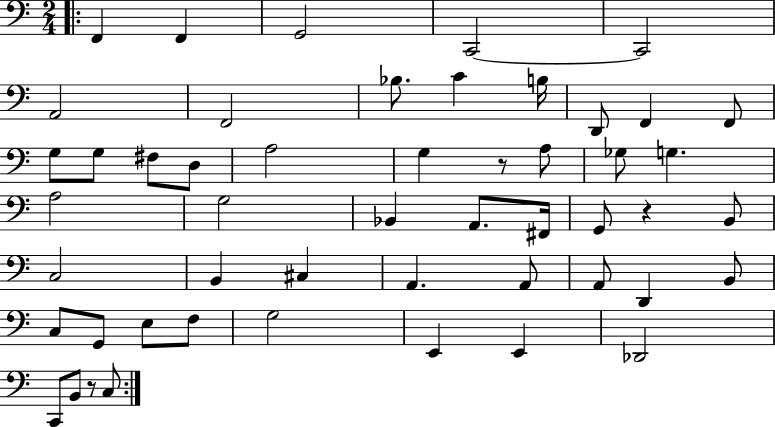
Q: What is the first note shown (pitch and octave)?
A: F2